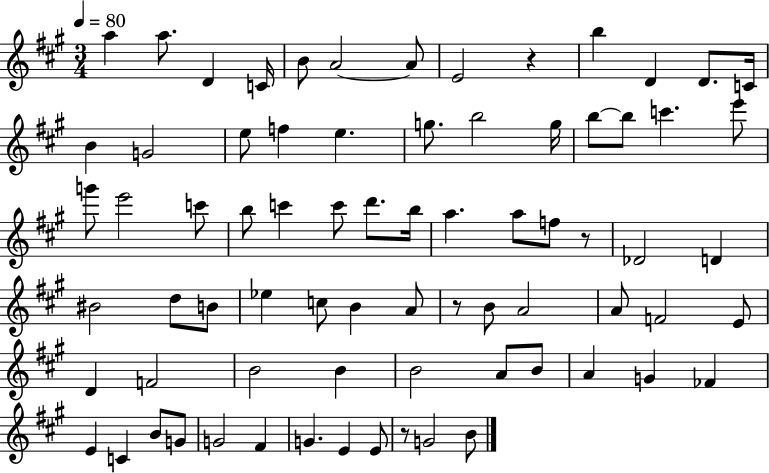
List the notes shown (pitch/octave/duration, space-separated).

A5/q A5/e. D4/q C4/s B4/e A4/h A4/e E4/h R/q B5/q D4/q D4/e. C4/s B4/q G4/h E5/e F5/q E5/q. G5/e. B5/h G5/s B5/e B5/e C6/q. E6/e G6/e E6/h C6/e B5/e C6/q C6/e D6/e. B5/s A5/q. A5/e F5/e R/e Db4/h D4/q B#4/h D5/e B4/e Eb5/q C5/e B4/q A4/e R/e B4/e A4/h A4/e F4/h E4/e D4/q F4/h B4/h B4/q B4/h A4/e B4/e A4/q G4/q Fb4/q E4/q C4/q B4/e G4/e G4/h F#4/q G4/q. E4/q E4/e R/e G4/h B4/e